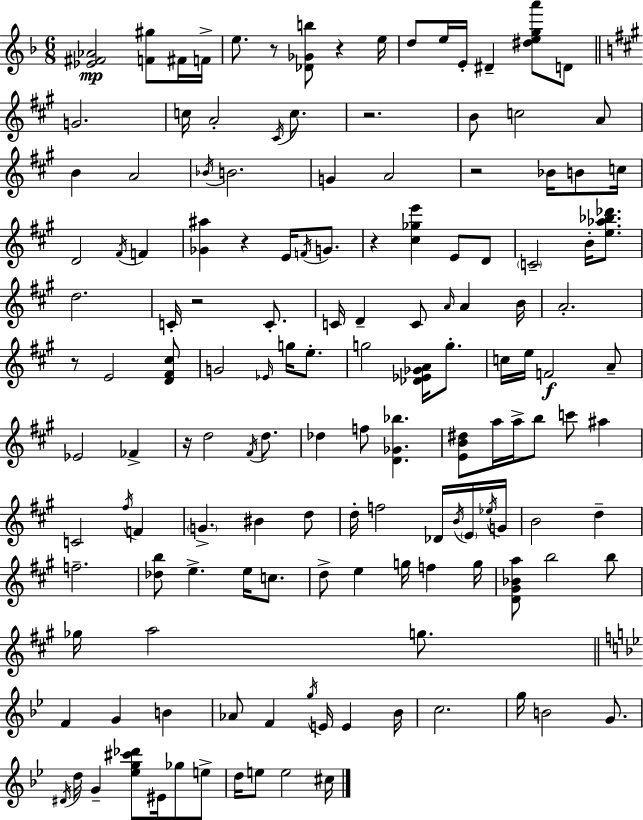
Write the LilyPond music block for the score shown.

{
  \clef treble
  \numericTimeSignature
  \time 6/8
  \key d \minor
  <ees' fis' aes'>2\mp <f' gis''>8 fis'16 f'16-> | e''8. r8 <des' ges' b''>8 r4 e''16 | d''8 e''16 e'16-. dis'4-- <dis'' e'' g'' a'''>8 d'8 | \bar "||" \break \key a \major g'2. | c''16 a'2-. \acciaccatura { cis'16 } c''8. | r2. | b'8 c''2 a'8 | \break b'4 a'2 | \acciaccatura { bes'16 } b'2. | g'4 a'2 | r2 bes'16 b'8 c''16 | \break d'2 \acciaccatura { fis'16 } f'4 | <ges' ais''>4 r4 e'16 \acciaccatura { f'16 } g'8. | r4 <cis'' ges'' e'''>4 e'8 d'8 | \parenthesize c'2-- b'16-. <e'' aes'' bes'' des'''>8. | \break d''2. | c'16-. r2 c'8.-. | c'16 d'4-- c'8 \grace { a'16 } a'4 b'16 | a'2.-. | \break r8 e'2 <d' fis' cis''>8 | g'2 \grace { ees'16 } g''16 e''8.-. | g''2 <des' ees' ges' a'>16 g''8.-. | c''16 e''16 f'2\f a'8-- | \break ees'2 fes'4-> | r16 d''2 \acciaccatura { fis'16 } d''8. | des''4 f''8 <d' ges' bes''>4. | <e' b' dis''>8 a''16 a''16-> b''8 c'''8 ais''4 | \break c'2 \acciaccatura { fis''16 } f'4 | \parenthesize g'4.-> bis'4 d''8 | d''16-. f''2 des'16 \acciaccatura { b'16 } \parenthesize e'16 \acciaccatura { ees''16 } g'16 | b'2 d''4-- | \break f''2.-- | <des'' b''>8 e''4.-> e''16 c''8. | d''8-> e''4 g''16 f''4 g''16 | <d' gis' bes' a''>8 b''2 b''8 | \break ges''16 a''2 g''8. | \bar "||" \break \key bes \major f'4 g'4 b'4 | aes'8 f'4 \acciaccatura { g''16 } e'16 e'4 bes'16 | c''2. | g''16 b'2 g'8. | \break \acciaccatura { dis'16 } d''16 g'4-- <ees'' g'' cis''' des'''>8 eis'16 ges''8 e''8-> | d''16 e''8 e''2 cis''16 | \bar "|."
}